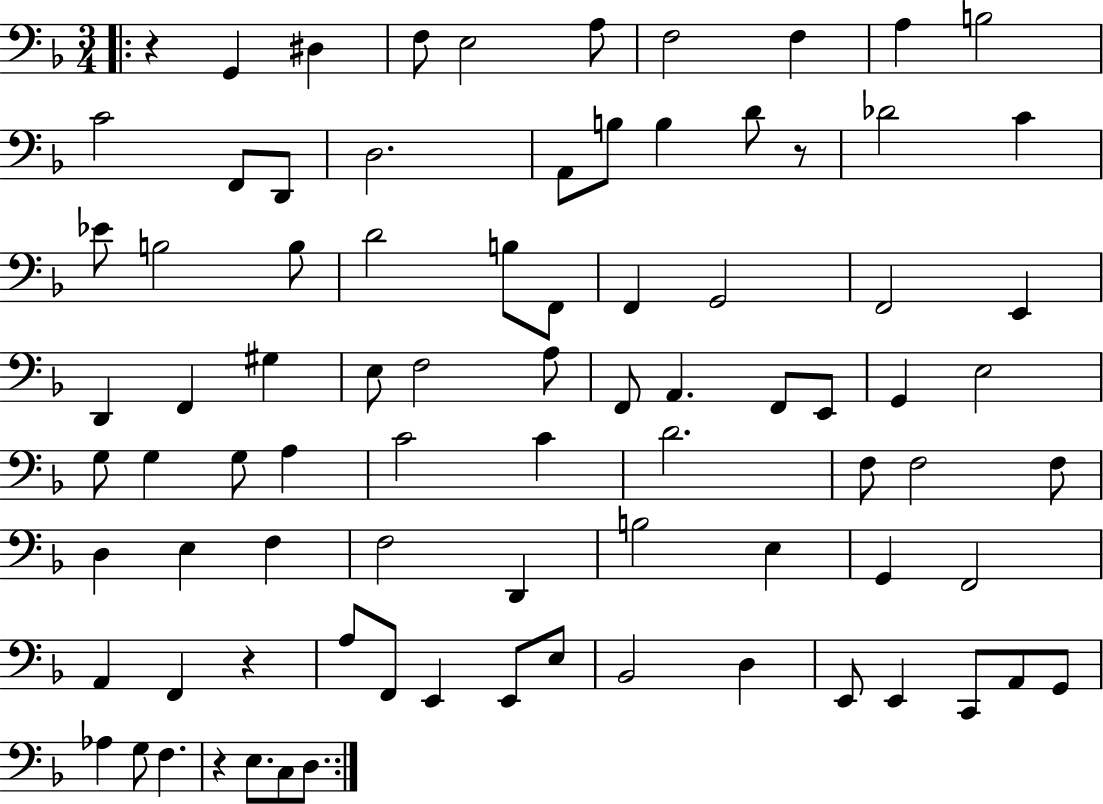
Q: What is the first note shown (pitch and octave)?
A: G2